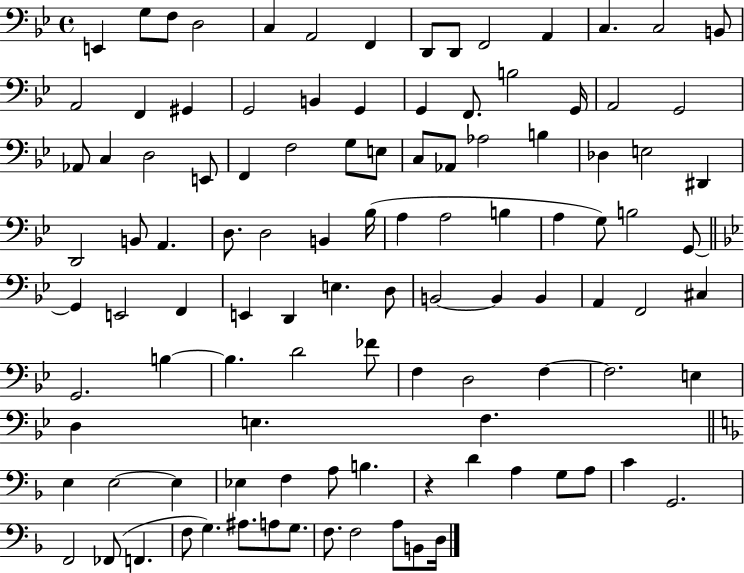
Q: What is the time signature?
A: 4/4